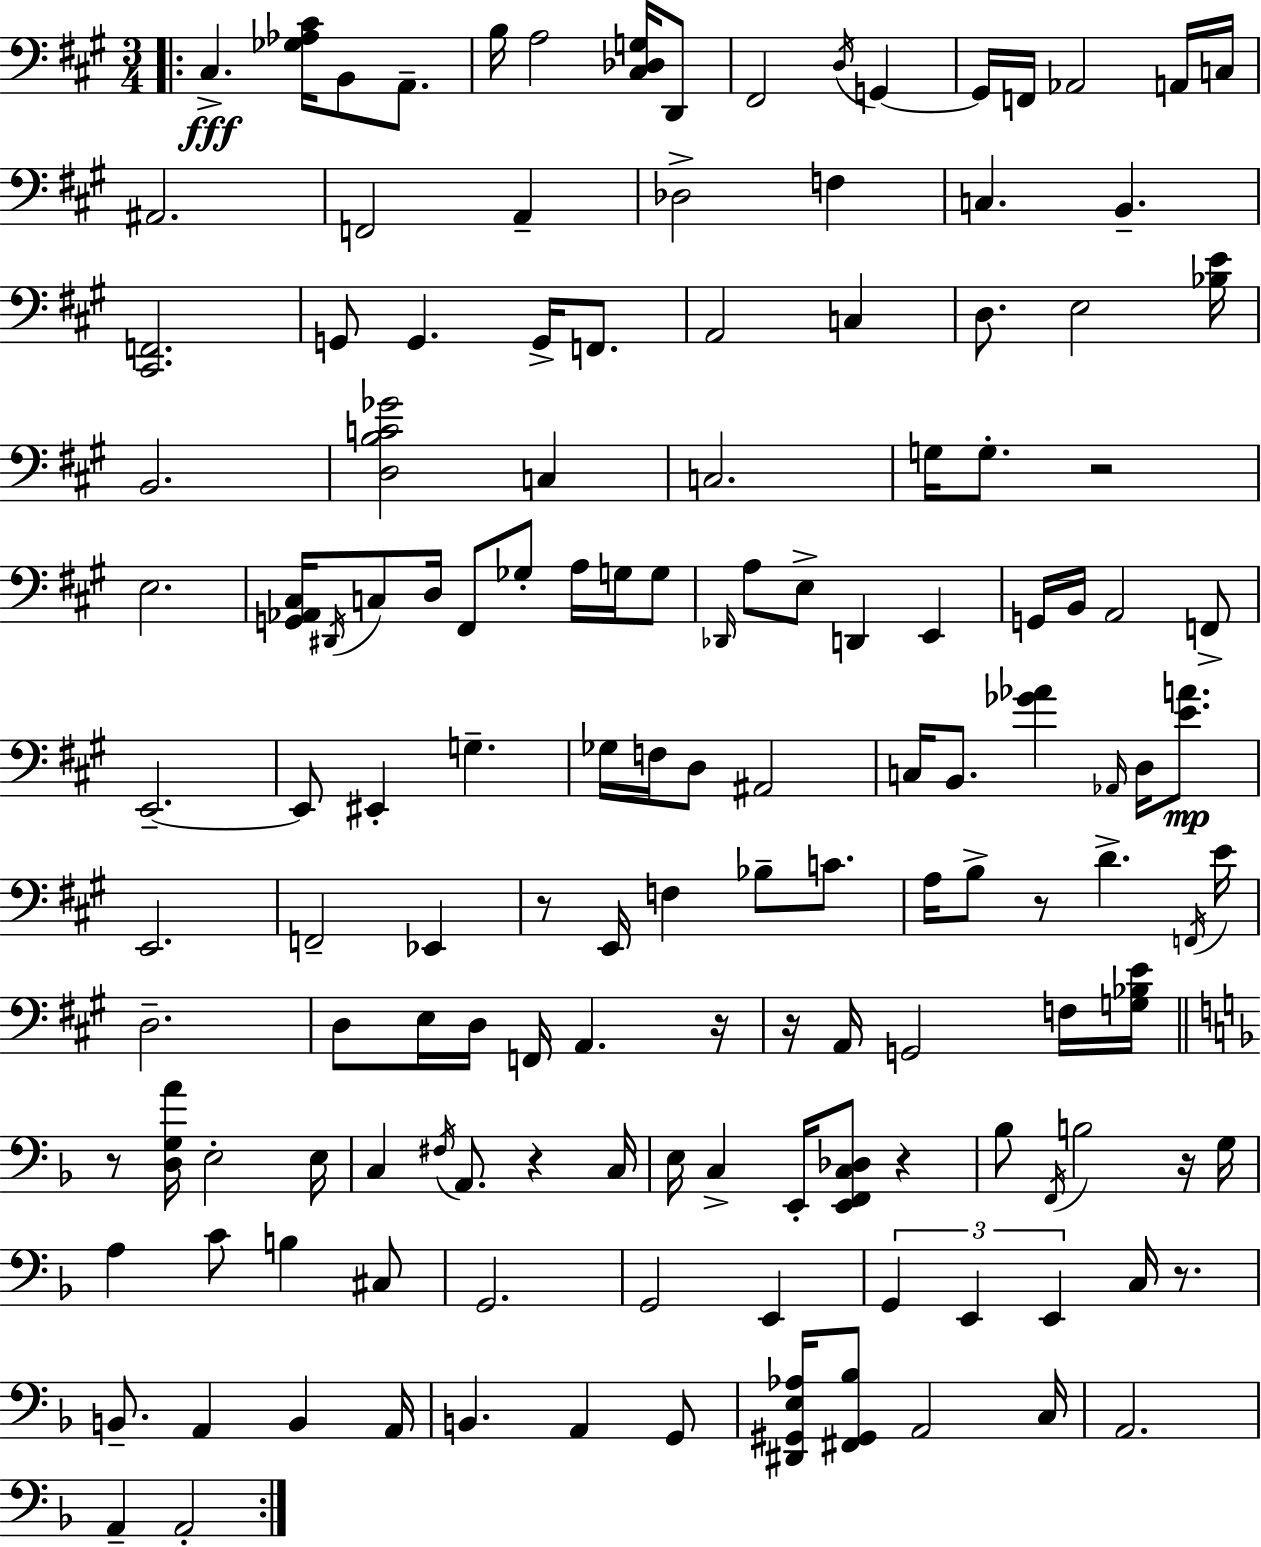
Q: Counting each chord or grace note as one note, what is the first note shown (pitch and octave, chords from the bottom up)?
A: C#3